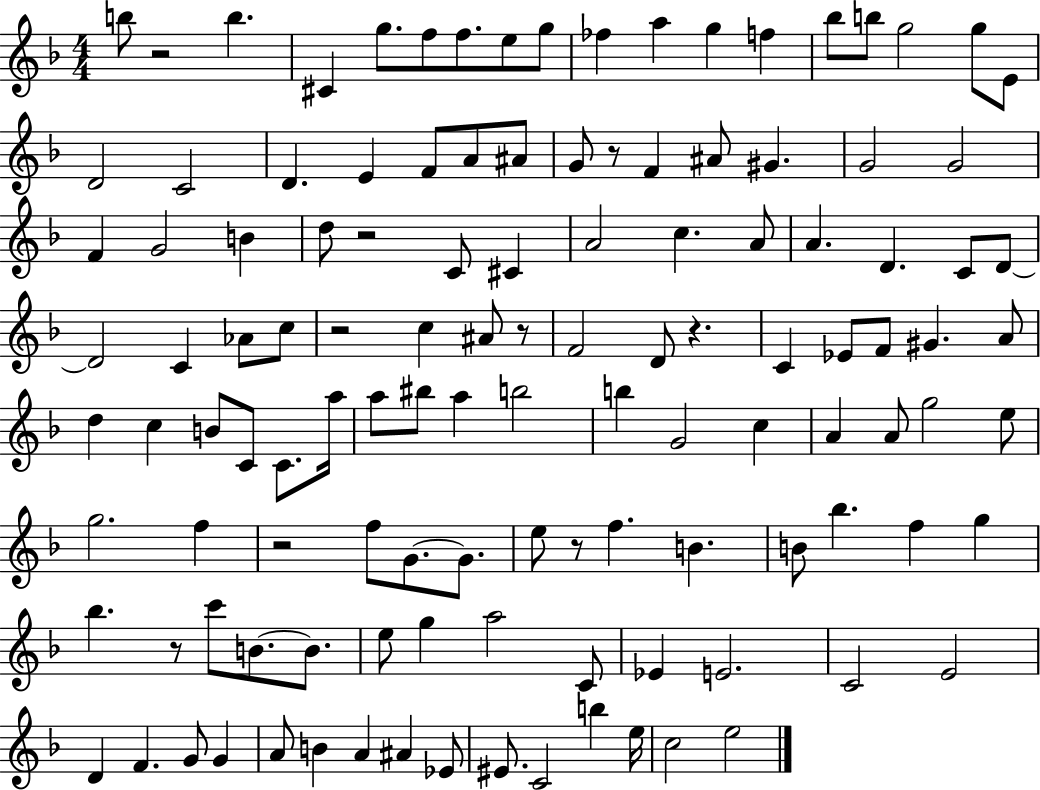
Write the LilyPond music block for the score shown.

{
  \clef treble
  \numericTimeSignature
  \time 4/4
  \key f \major
  b''8 r2 b''4. | cis'4 g''8. f''8 f''8. e''8 g''8 | fes''4 a''4 g''4 f''4 | bes''8 b''8 g''2 g''8 e'8 | \break d'2 c'2 | d'4. e'4 f'8 a'8 ais'8 | g'8 r8 f'4 ais'8 gis'4. | g'2 g'2 | \break f'4 g'2 b'4 | d''8 r2 c'8 cis'4 | a'2 c''4. a'8 | a'4. d'4. c'8 d'8~ | \break d'2 c'4 aes'8 c''8 | r2 c''4 ais'8 r8 | f'2 d'8 r4. | c'4 ees'8 f'8 gis'4. a'8 | \break d''4 c''4 b'8 c'8 c'8. a''16 | a''8 bis''8 a''4 b''2 | b''4 g'2 c''4 | a'4 a'8 g''2 e''8 | \break g''2. f''4 | r2 f''8 g'8.~ g'8. | e''8 r8 f''4. b'4. | b'8 bes''4. f''4 g''4 | \break bes''4. r8 c'''8 b'8.~ b'8. | e''8 g''4 a''2 c'8 | ees'4 e'2. | c'2 e'2 | \break d'4 f'4. g'8 g'4 | a'8 b'4 a'4 ais'4 ees'8 | eis'8. c'2 b''4 e''16 | c''2 e''2 | \break \bar "|."
}